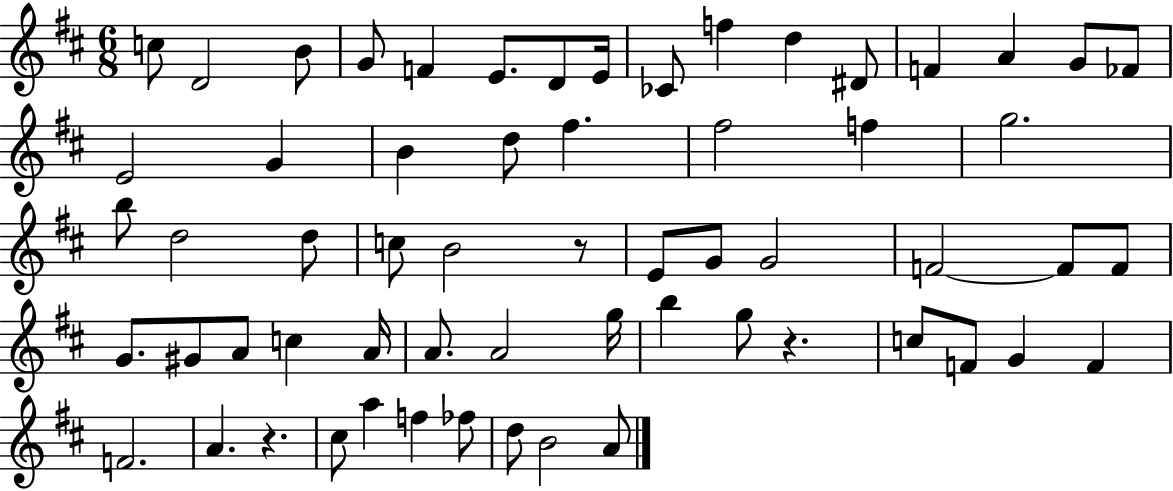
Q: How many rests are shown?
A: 3